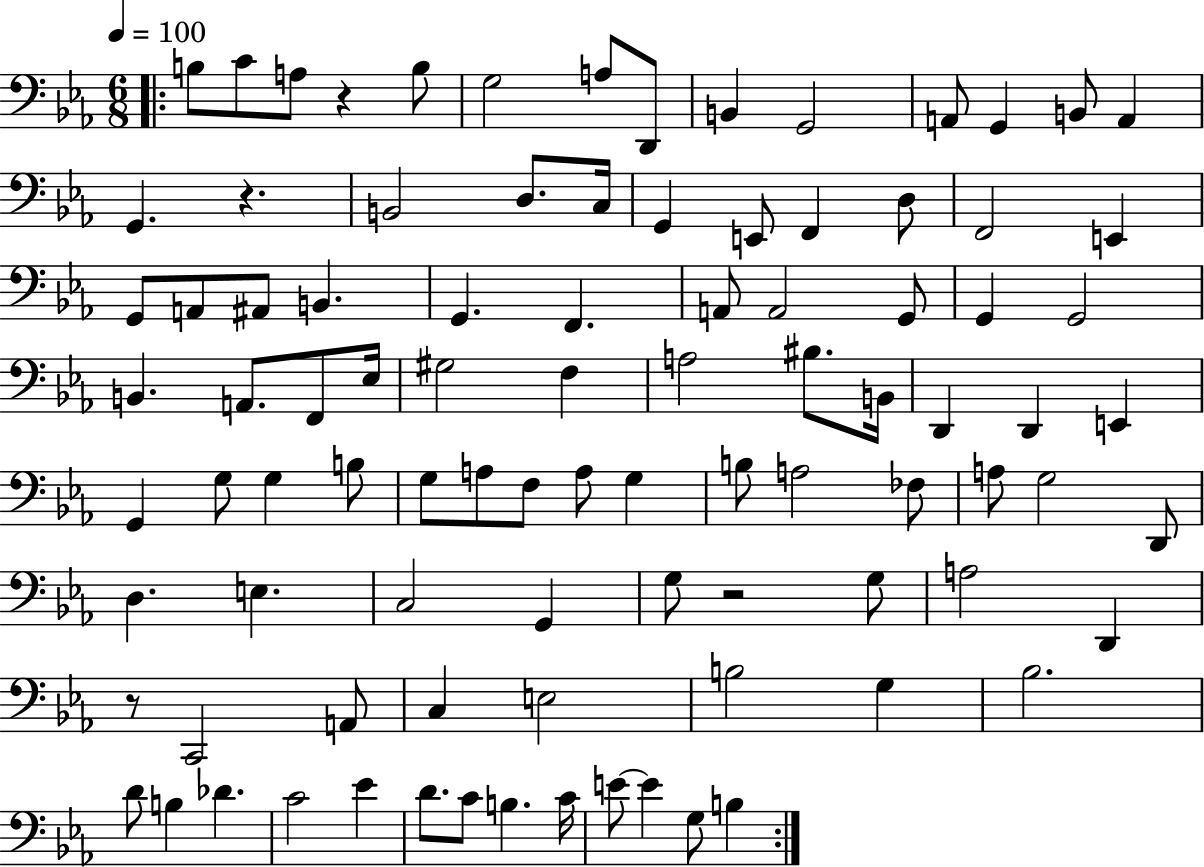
{
  \clef bass
  \numericTimeSignature
  \time 6/8
  \key ees \major
  \tempo 4 = 100
  \repeat volta 2 { \bar ".|:" b8 c'8 a8 r4 b8 | g2 a8 d,8 | b,4 g,2 | a,8 g,4 b,8 a,4 | \break g,4. r4. | b,2 d8. c16 | g,4 e,8 f,4 d8 | f,2 e,4 | \break g,8 a,8 ais,8 b,4. | g,4. f,4. | a,8 a,2 g,8 | g,4 g,2 | \break b,4. a,8. f,8 ees16 | gis2 f4 | a2 bis8. b,16 | d,4 d,4 e,4 | \break g,4 g8 g4 b8 | g8 a8 f8 a8 g4 | b8 a2 fes8 | a8 g2 d,8 | \break d4. e4. | c2 g,4 | g8 r2 g8 | a2 d,4 | \break r8 c,2 a,8 | c4 e2 | b2 g4 | bes2. | \break d'8 b4 des'4. | c'2 ees'4 | d'8. c'8 b4. c'16 | e'8~ e'4 g8 b4 | \break }
}